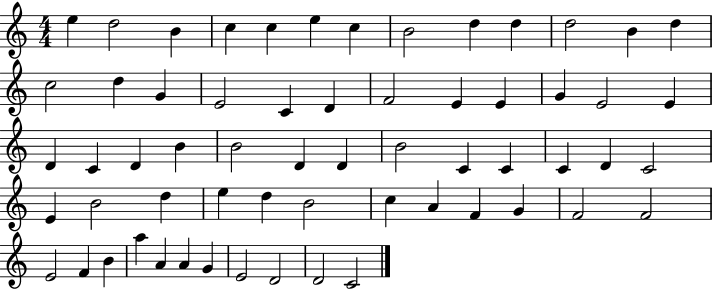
X:1
T:
M:4/4
L:1/8
K:C
e2 d4 B2 | c2 c2 e2 c2 | B4 d2 d2 | d4 B2 d2 |
c4 d2 G2 | E4 C2 D2 | F4 E2 E2 | G2 E4 E2 |
D2 C2 D2 B2 | B4 D2 D2 | B4 C2 C2 | C2 D2 C4 |
E2 B4 d2 | e2 d2 B4 | c2 A2 F2 G2 | F4 F4 |
E4 F2 B2 | a2 A2 A2 G2 | E4 D4 | D4 C4 |]